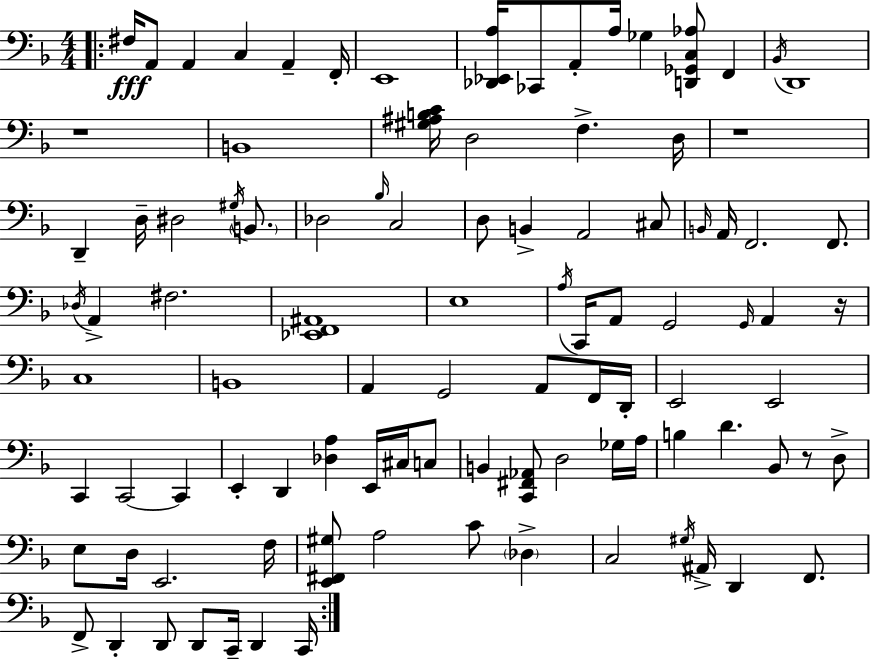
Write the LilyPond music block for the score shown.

{
  \clef bass
  \numericTimeSignature
  \time 4/4
  \key d \minor
  \repeat volta 2 { \bar ".|:" fis16\fff a,8 a,4 c4 a,4-- f,16-. | e,1 | <des, ees, a>16 ces,8 a,8-. a16 ges4 <d, ges, c aes>8 f,4 | \acciaccatura { bes,16 } d,1 | \break r1 | b,1 | <gis ais b c'>16 d2 f4.-> d16 | r1 | \break d,4-- d16-- dis2 \acciaccatura { gis16 } \parenthesize b,8. | des2 \grace { bes16 } c2 | d8 b,4-> a,2 cis8 | \grace { b,16 } a,16 f,2. f,8. | \break \acciaccatura { des16 } a,4-> fis2. | <ees, f, ais,>1 | e1 | \acciaccatura { a16 } c,16 a,8 g,2 \grace { g,16 } a,4 r16 | \break c1 | b,1 | a,4 g,2 a,8 f,16 d,16-. | e,2 e,2 | \break c,4 c,2~ c,4 | e,4-. d,4 <des a>4 e,16 cis16 c8 | b,4 <c, fis, aes,>8 d2 ges16 a16 | b4 d'4. bes,8 r8 d8-> | \break e8 d16 e,2. f16 | <e, fis, gis>8 a2 c'8 \parenthesize des4-> | c2 \acciaccatura { gis16 } ais,16-> d,4 f,8. | f,8-> d,4-. d,8 d,8 c,16-- d,4 c,16 | \break }
}